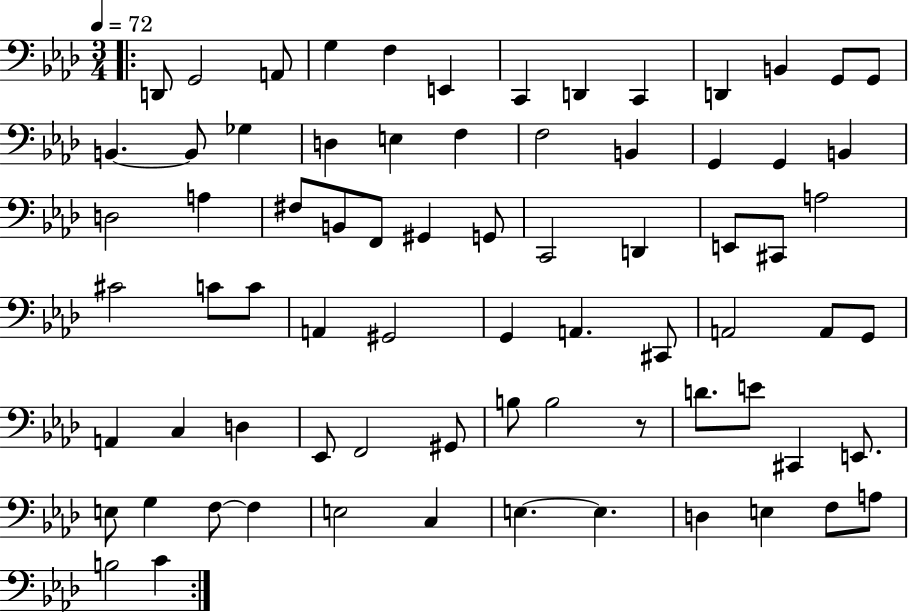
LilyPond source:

{
  \clef bass
  \numericTimeSignature
  \time 3/4
  \key aes \major
  \tempo 4 = 72
  \repeat volta 2 { \bar ".|:" d,8 g,2 a,8 | g4 f4 e,4 | c,4 d,4 c,4 | d,4 b,4 g,8 g,8 | \break b,4.~ b,8 ges4 | d4 e4 f4 | f2 b,4 | g,4 g,4 b,4 | \break d2 a4 | fis8 b,8 f,8 gis,4 g,8 | c,2 d,4 | e,8 cis,8 a2 | \break cis'2 c'8 c'8 | a,4 gis,2 | g,4 a,4. cis,8 | a,2 a,8 g,8 | \break a,4 c4 d4 | ees,8 f,2 gis,8 | b8 b2 r8 | d'8. e'8 cis,4 e,8. | \break e8 g4 f8~ f4 | e2 c4 | e4.~ e4. | d4 e4 f8 a8 | \break b2 c'4 | }
}